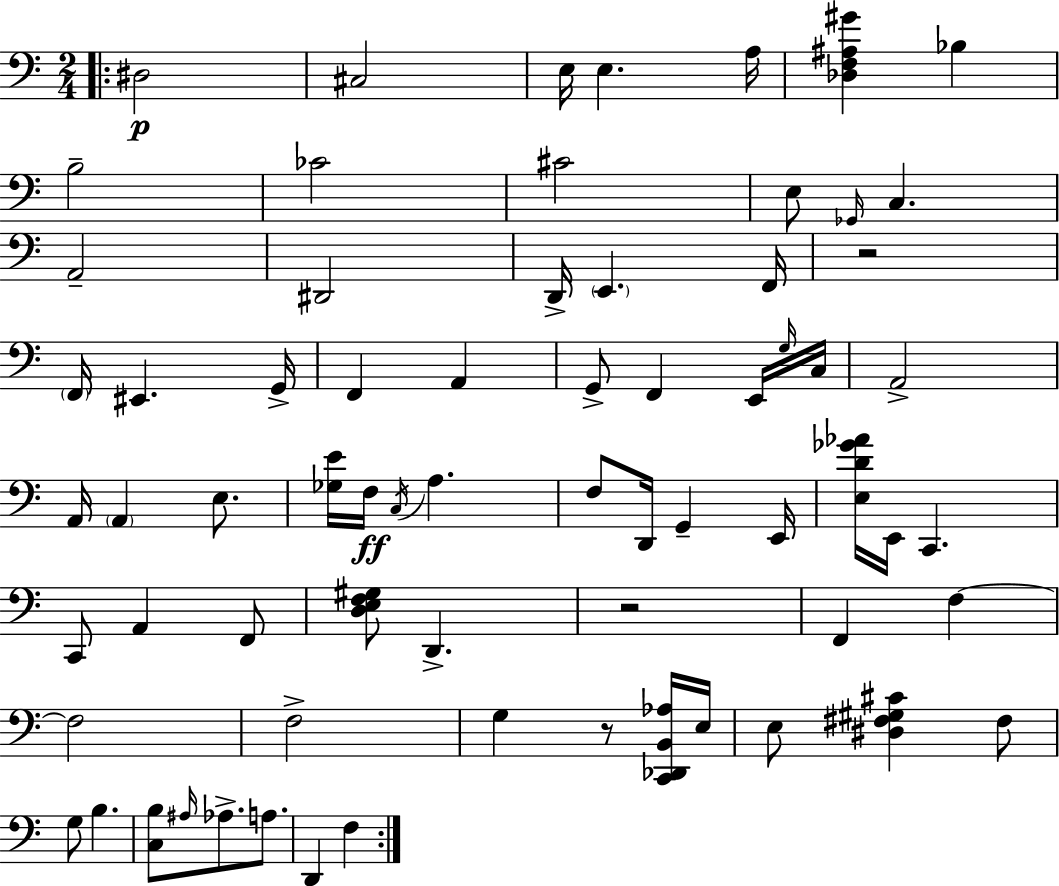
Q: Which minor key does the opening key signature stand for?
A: A minor